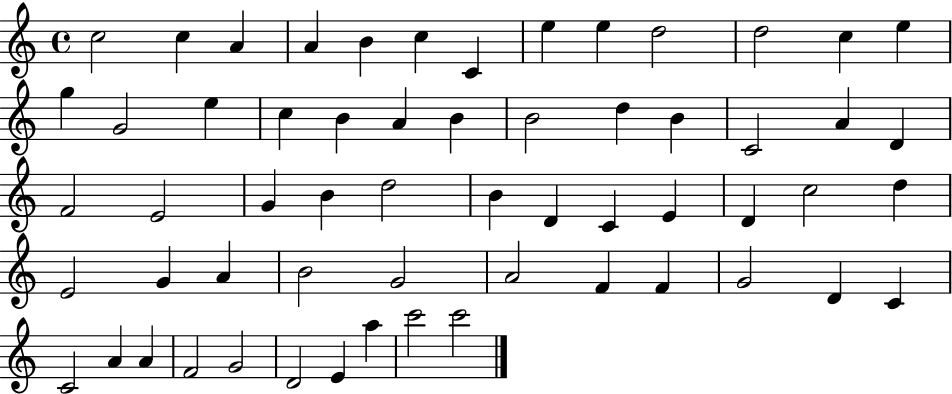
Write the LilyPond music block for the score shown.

{
  \clef treble
  \time 4/4
  \defaultTimeSignature
  \key c \major
  c''2 c''4 a'4 | a'4 b'4 c''4 c'4 | e''4 e''4 d''2 | d''2 c''4 e''4 | \break g''4 g'2 e''4 | c''4 b'4 a'4 b'4 | b'2 d''4 b'4 | c'2 a'4 d'4 | \break f'2 e'2 | g'4 b'4 d''2 | b'4 d'4 c'4 e'4 | d'4 c''2 d''4 | \break e'2 g'4 a'4 | b'2 g'2 | a'2 f'4 f'4 | g'2 d'4 c'4 | \break c'2 a'4 a'4 | f'2 g'2 | d'2 e'4 a''4 | c'''2 c'''2 | \break \bar "|."
}